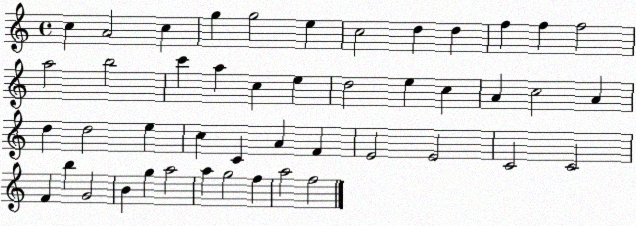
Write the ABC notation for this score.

X:1
T:
M:C
L:1/8
K:C
c2 A4 c2 | g2 g4 e2 | c4 d2 d2 | f2 f2 f4 |
a4 b4 | c'2 a2 c2 e2 | d4 e2 c2 | A2 c4 A2 |
d2 d4 e2 | c2 C2 A2 F2 | E4 E4 | C4 C4 |
F2 b2 G4 | B2 g2 a4 | a2 g4 f2 | a4 f4 |]